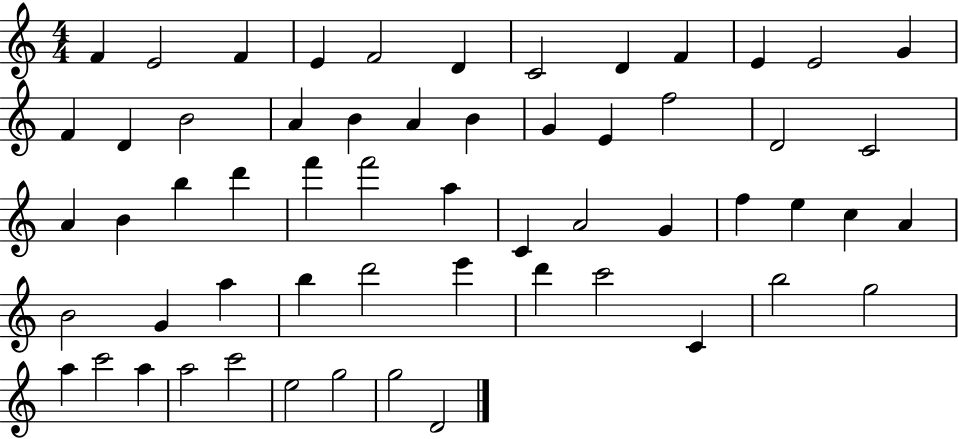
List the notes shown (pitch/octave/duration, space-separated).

F4/q E4/h F4/q E4/q F4/h D4/q C4/h D4/q F4/q E4/q E4/h G4/q F4/q D4/q B4/h A4/q B4/q A4/q B4/q G4/q E4/q F5/h D4/h C4/h A4/q B4/q B5/q D6/q F6/q F6/h A5/q C4/q A4/h G4/q F5/q E5/q C5/q A4/q B4/h G4/q A5/q B5/q D6/h E6/q D6/q C6/h C4/q B5/h G5/h A5/q C6/h A5/q A5/h C6/h E5/h G5/h G5/h D4/h